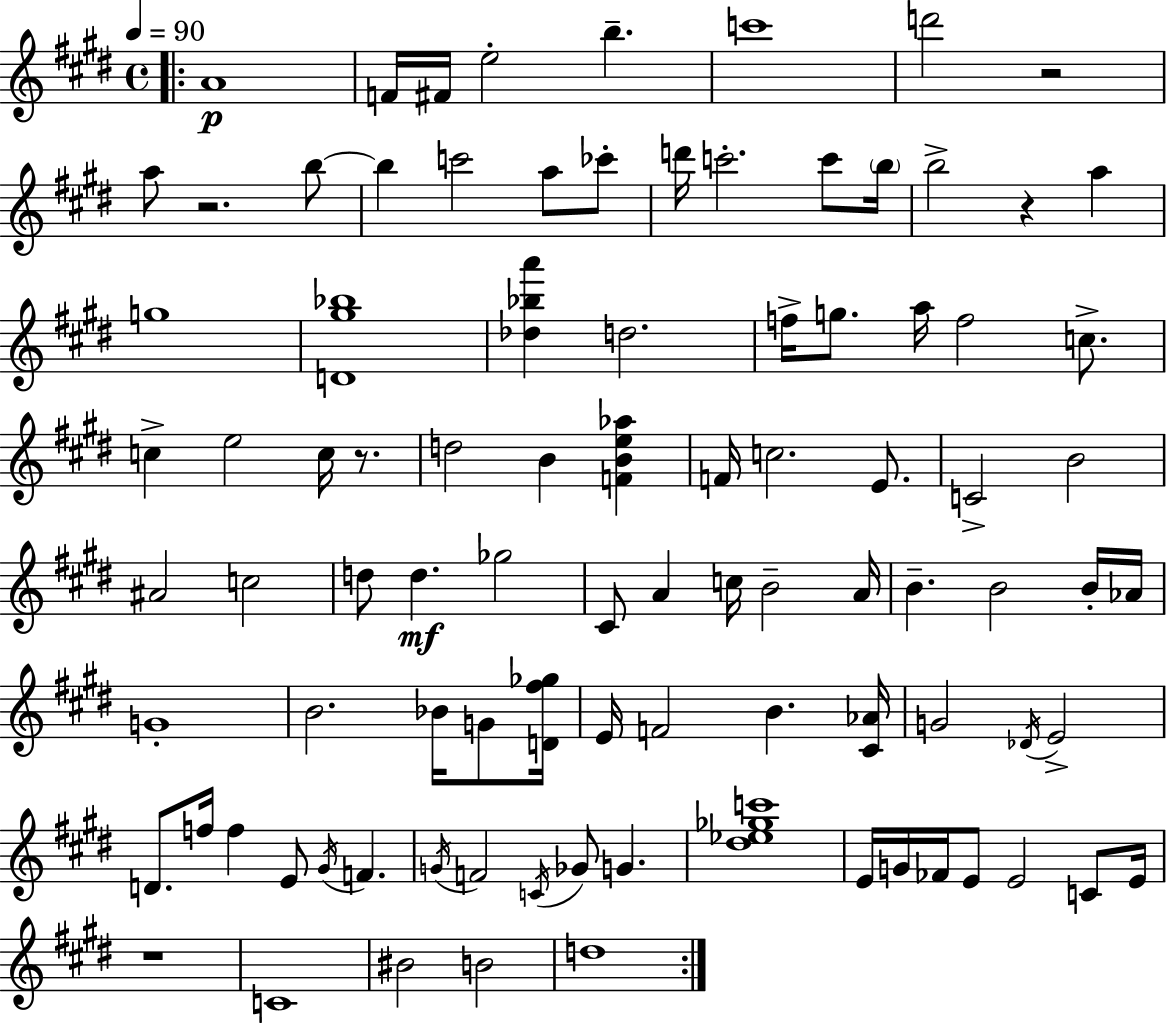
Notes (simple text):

A4/w F4/s F#4/s E5/h B5/q. C6/w D6/h R/h A5/e R/h. B5/e B5/q C6/h A5/e Cb6/e D6/s C6/h. C6/e B5/s B5/h R/q A5/q G5/w [D4,G#5,Bb5]/w [Db5,Bb5,A6]/q D5/h. F5/s G5/e. A5/s F5/h C5/e. C5/q E5/h C5/s R/e. D5/h B4/q [F4,B4,E5,Ab5]/q F4/s C5/h. E4/e. C4/h B4/h A#4/h C5/h D5/e D5/q. Gb5/h C#4/e A4/q C5/s B4/h A4/s B4/q. B4/h B4/s Ab4/s G4/w B4/h. Bb4/s G4/e [D4,F#5,Gb5]/s E4/s F4/h B4/q. [C#4,Ab4]/s G4/h {Db4/s} E4/h D4/e. F5/s F5/q E4/e {G#4/s} F4/q. {G4/s} F4/h {C4/s} Gb4/e G4/q. [D#5,Eb5,Gb5,C6]/w E4/s G4/s Fb4/s E4/e E4/h C4/e E4/s R/w C4/w B#4/h B4/h D5/w